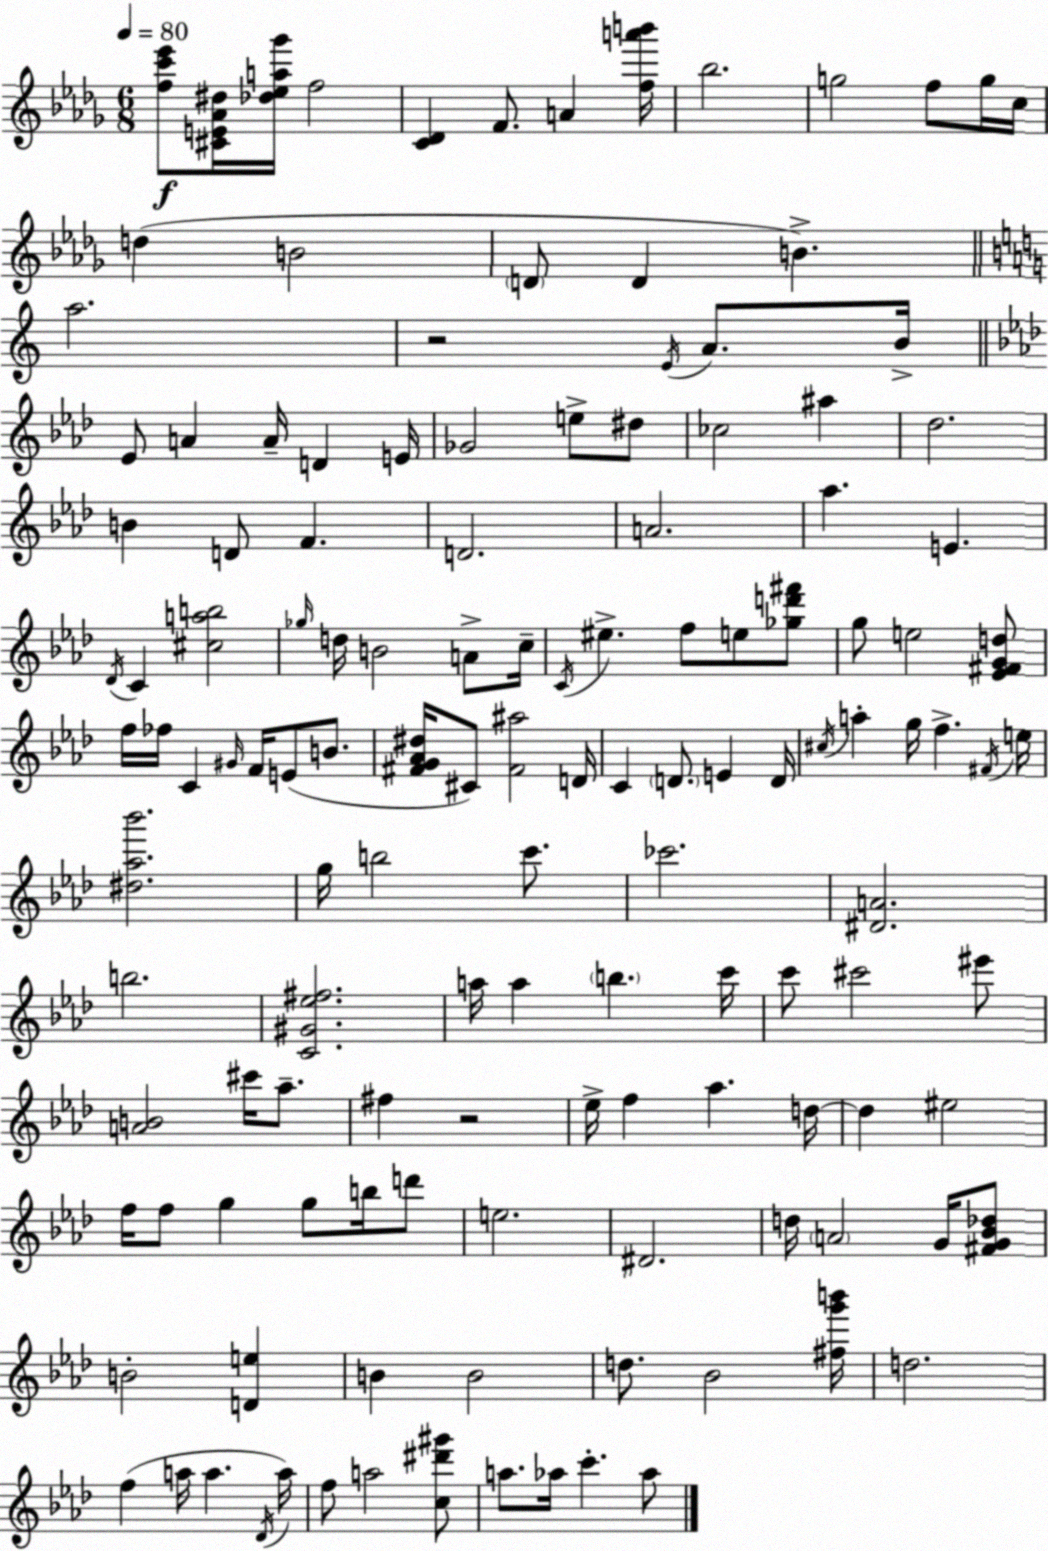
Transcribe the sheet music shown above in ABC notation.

X:1
T:
M:6/8
L:1/8
Q:1/4=80
K:Bbm
!f![fc'e'] [^C=EA^d]/2 [_d_e=ag']/2 f4 | [CD]2 F3/2 =A2 [f=a'=b']/2 | b6 | =g4 f =g/2 c/2 |
(=d2 =B4 | =D =D2 !accent!=B3) ||
K:Am
a6 | z4 {/E/2} A3/2 !accent!B/2 ||
K:Ab
E =A2 !tenuto!=A/2 =D2 =E/2 | _G4 !accent!=e ^d | _c4 ^a2 | d6 |
=B2 =D F3 | =D6 | =A6 | a3 =E3 |
{/D/2} C2 [^c=a=b]4 | {_g/2} =d/2 =B4 !accent!=A !tenuto!c/2 | {/C/2} !accent!^e3 f =e [_g=d'^f'] | g =e4 [_E^FG=d] |
f/2 _f/2 C2 {^G/2} =F/2 (=E =B3/2 | [^FGA^d]/2 ^C) [^F^a]4 =D/2 | C2 =D3/2 =E2 =D/2 | {/^c/2} .=a2 g/2 !accent!f3 {/^F/2} =e/2 |
[^dab']6 | g/2 =b4 c'3/2 | _c'6 | [^D=A]6 |
=b6 | [C^Ge^f]6 | =a/2 =a2 =b3 c'/2 | c' ^c'4 ^e' |
[=A=B]4 ^c'/2 !tenuto!_a3/2 | ^f2 z4 | !accent!e/2 f2 a3 =d/2- | =d2 ^e4 |
f/2 f g2 g =b/2 =d' | =e6 | ^D6 | =d/2 =A4 G/2 [^FGB_d] |
.=B4 [=D=e]2 | =B2 =B4 | =d3/2 B4 [^fg'=b']/2 | =d6 |
(f2 =a/2 =a3 {/D/2} =a/2) | f =a4 [c^d'^g'] | =a3/2 _a/2 .c'3 _a |]